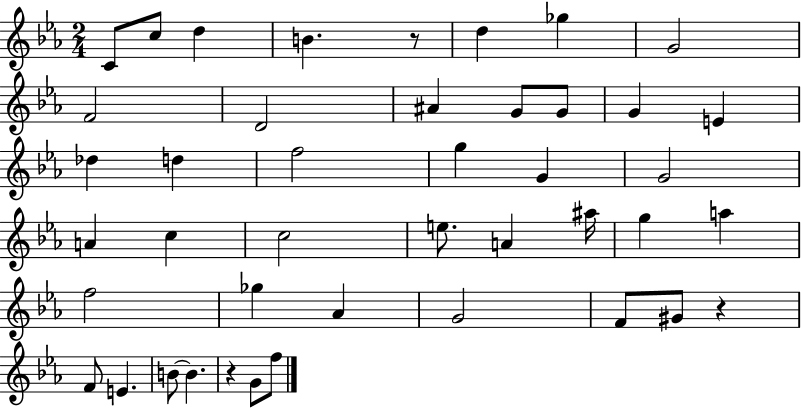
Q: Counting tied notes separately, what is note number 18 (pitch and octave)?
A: G5